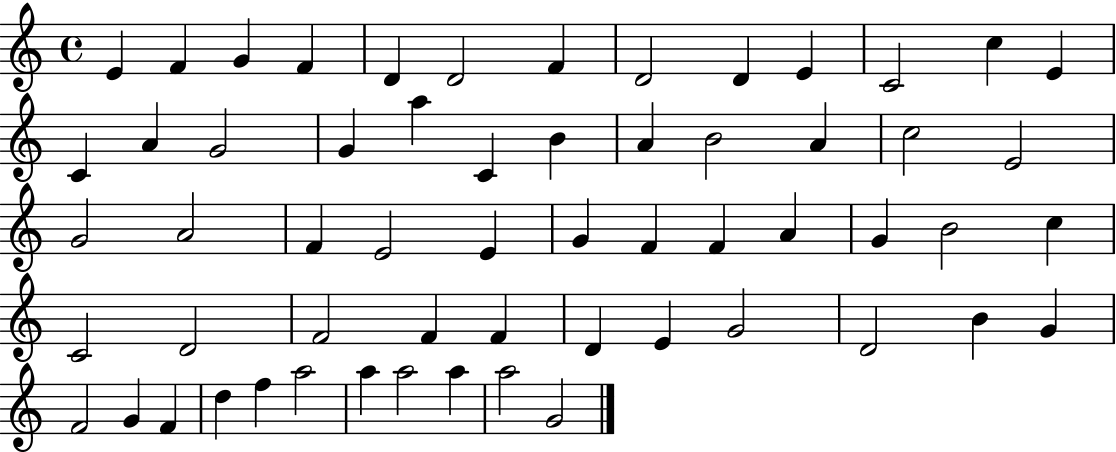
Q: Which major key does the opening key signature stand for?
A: C major